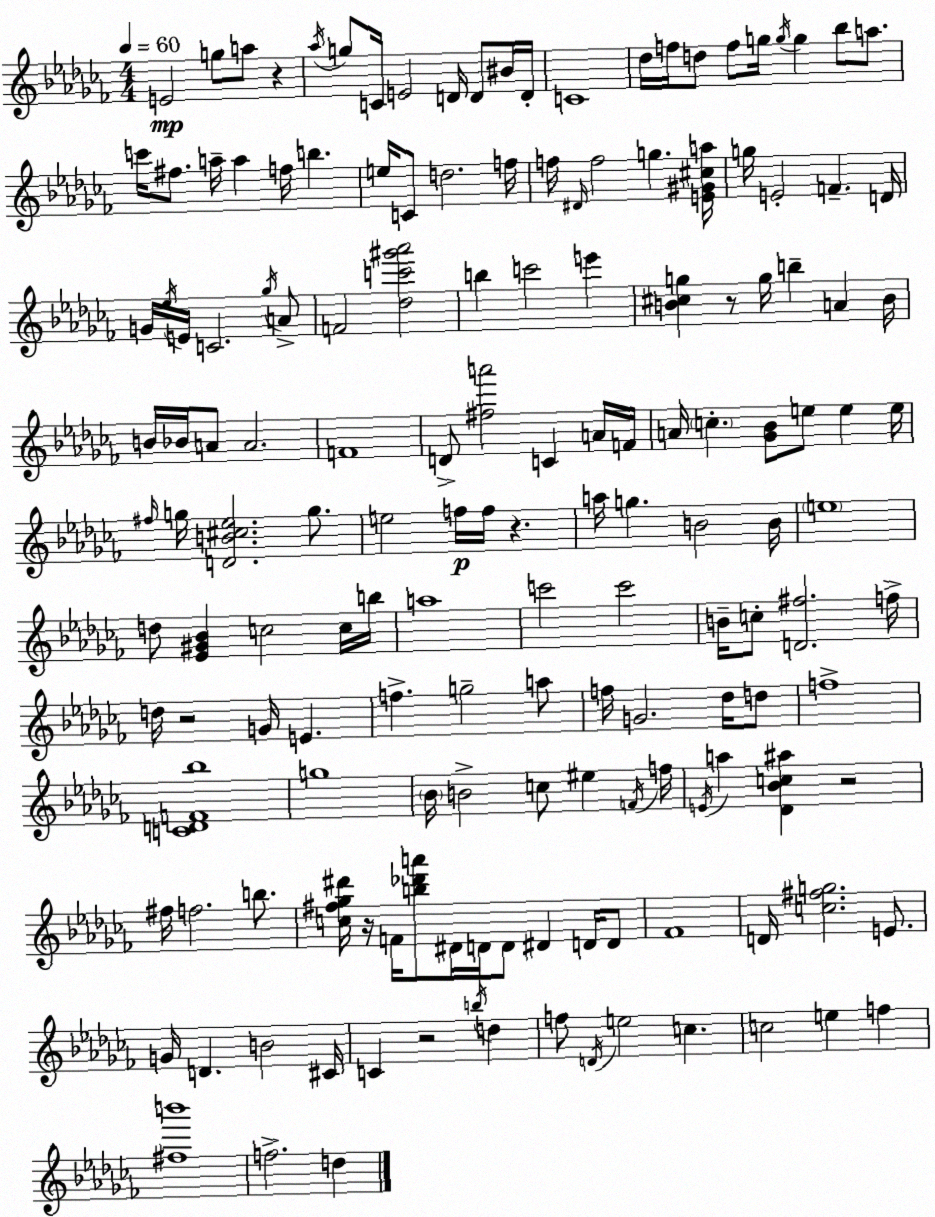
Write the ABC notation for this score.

X:1
T:
M:4/4
L:1/8
Q:1/4=60
K:Abm
!mp!=E4 =g =a z2 | {/a/2} =g =C/2 =E4 =D/2 =D ^B/2 .=D/2 | =C8 | d/2 =f/2 =d =f =g/2 {/=g/2} =g2 b =a3/2 |
=c'/2 ^f3/2 !tenuto!=a/2 =a2 =f/2 =b3 | =e/2 =C =d6 =f/2 | =f/2 {^D/2} =f4 =g3 [=E^G^c=a]/2 | =g/2 .=E4 !tenuto!=F3 =D/2 |
=G/2 {/e/2} =E/2 =C6 {/_g/2} !accent!=A | =F4 [d=c'^g'a']4 | =b2 =c'4 =e'2 | [=B^c=g]2 z =g/2 !tenuto!=b2 =A2 =B/2 |
=B/2 _B/2 =A =A6 | =F8 | !accent!=D [^f=a']4 =C2 =A/2 =F/2 | =A/2 .=c3 [GB] =e =e2 =e/2 |
{^f/2} =g/2 [=D=B^ce]6 =g3/2 | =e4 !p!=f/2 =f/2 z3 | =a/2 =g3 =B4 =B/2 | =e8 |
=d [E^GB]2 =c4 =c/2 =b/2 | =a8 | =c'4 =c'4 | !tenuto!=B/2 .=c [=D^f]6 !accent!=f/2 |
=d/2 z4 =G/2 =E3 | !accent!=f3 !tenuto!=g4 =a | =f/2 =G6 d/2 =d | !accent!=f8 |
[=C=D=Fb]8 | =g8 | B/2 !accent!=B4 =c ^e2 {/=F/2} =f/2 | {/=E/2} =a2 [DB=c^a]2 z4 |
^f/2 =f6 =b3/2 | [=c^fg^d']/2 z/2 =F/2 [=b_d'=a'] ^D/2 =D/2 =D ^D2 =D/2 =D | F8 | =D/2 [=c^f=g]6 =E3/2 |
=G/2 =D3 =B4 ^C/2 | =C2 z4 {/=b/2} =d2 | =f {/=D/2} =e4 =c3 | =c4 =e2 =f2 |
[^f=b']8 | !accent!=f6 =d2 |]